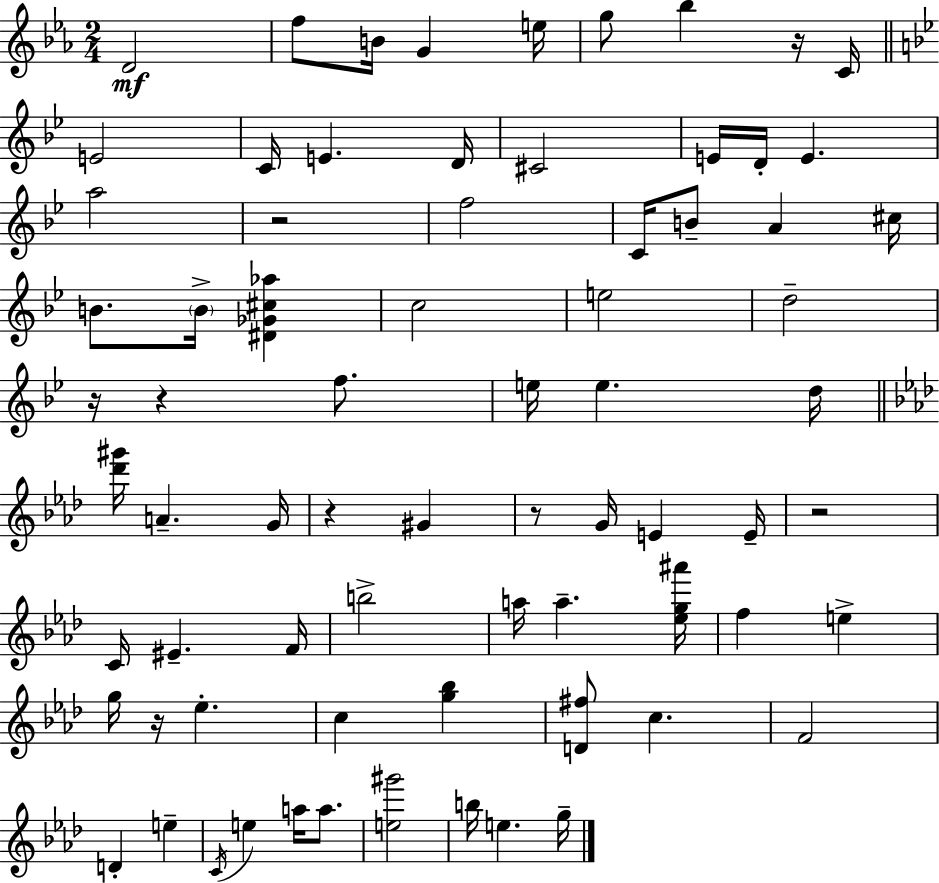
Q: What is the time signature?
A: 2/4